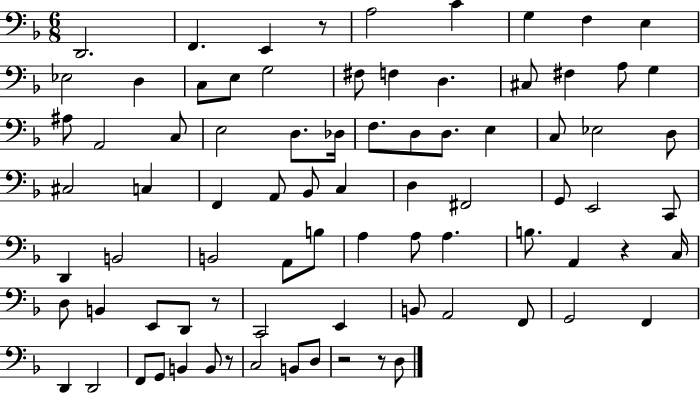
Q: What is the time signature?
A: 6/8